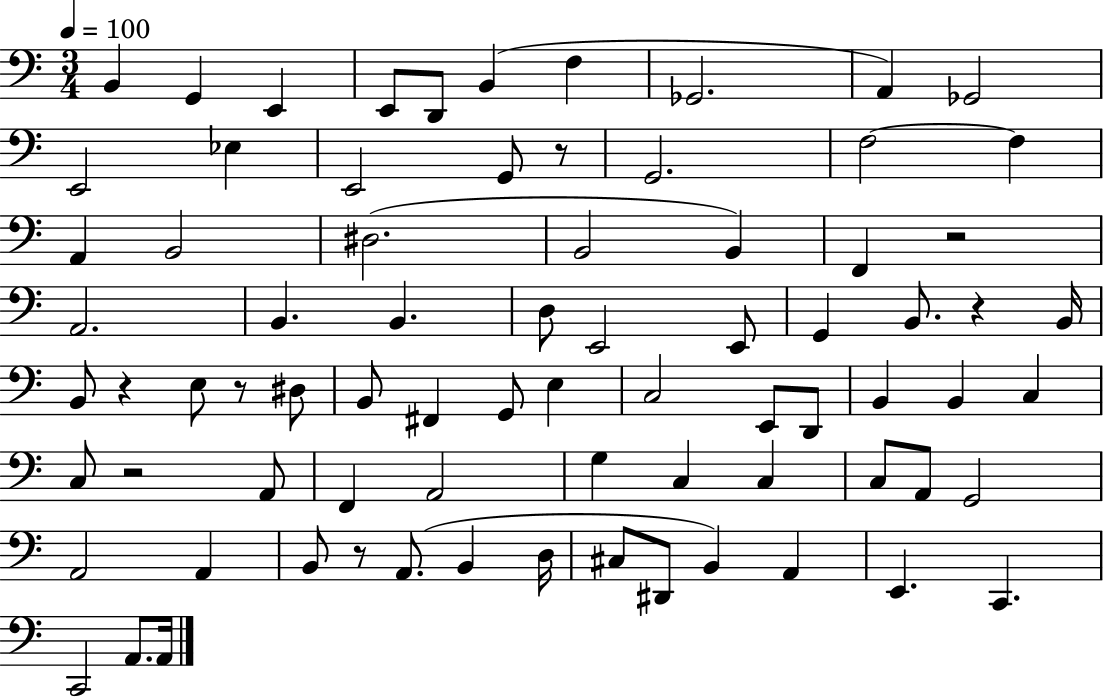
{
  \clef bass
  \numericTimeSignature
  \time 3/4
  \key c \major
  \tempo 4 = 100
  b,4 g,4 e,4 | e,8 d,8 b,4( f4 | ges,2. | a,4) ges,2 | \break e,2 ees4 | e,2 g,8 r8 | g,2. | f2~ f4 | \break a,4 b,2 | dis2.( | b,2 b,4) | f,4 r2 | \break a,2. | b,4. b,4. | d8 e,2 e,8 | g,4 b,8. r4 b,16 | \break b,8 r4 e8 r8 dis8 | b,8 fis,4 g,8 e4 | c2 e,8 d,8 | b,4 b,4 c4 | \break c8 r2 a,8 | f,4 a,2 | g4 c4 c4 | c8 a,8 g,2 | \break a,2 a,4 | b,8 r8 a,8.( b,4 d16 | cis8 dis,8 b,4) a,4 | e,4. c,4. | \break c,2 a,8. a,16 | \bar "|."
}